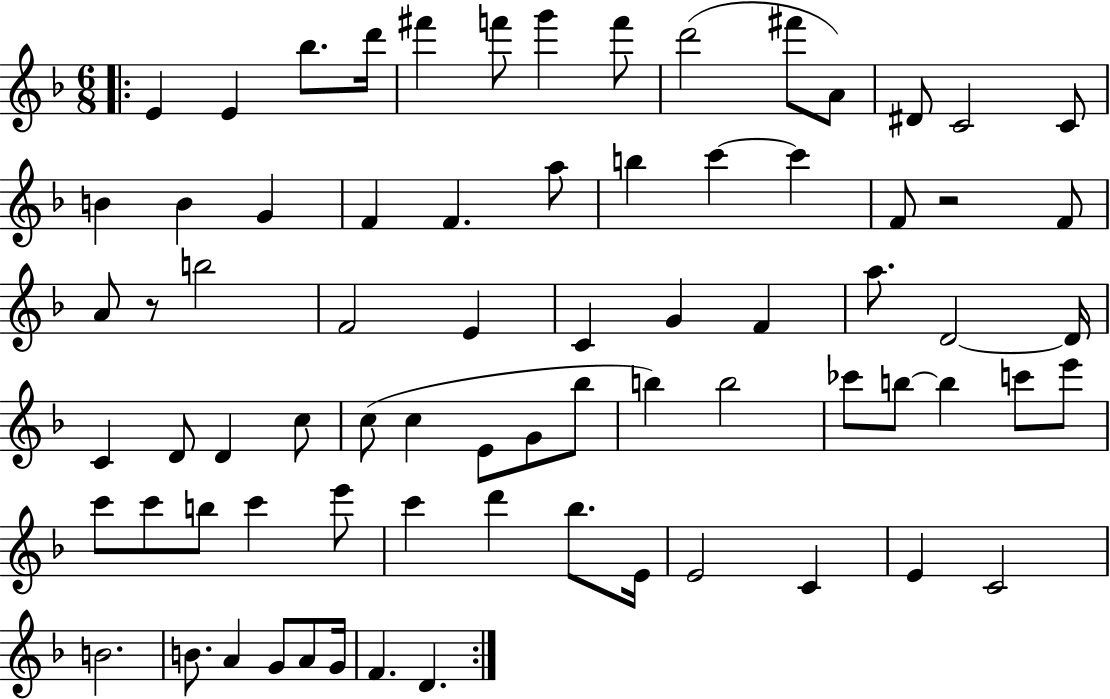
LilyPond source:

{
  \clef treble
  \numericTimeSignature
  \time 6/8
  \key f \major
  \repeat volta 2 { \bar ".|:" e'4 e'4 bes''8. d'''16 | fis'''4 f'''8 g'''4 f'''8 | d'''2( fis'''8 a'8) | dis'8 c'2 c'8 | \break b'4 b'4 g'4 | f'4 f'4. a''8 | b''4 c'''4~ c'''4 | f'8 r2 f'8 | \break a'8 r8 b''2 | f'2 e'4 | c'4 g'4 f'4 | a''8. d'2~ d'16 | \break c'4 d'8 d'4 c''8 | c''8( c''4 e'8 g'8 bes''8 | b''4) b''2 | ces'''8 b''8~ b''4 c'''8 e'''8 | \break c'''8 c'''8 b''8 c'''4 e'''8 | c'''4 d'''4 bes''8. e'16 | e'2 c'4 | e'4 c'2 | \break b'2. | b'8. a'4 g'8 a'8 g'16 | f'4. d'4. | }
}